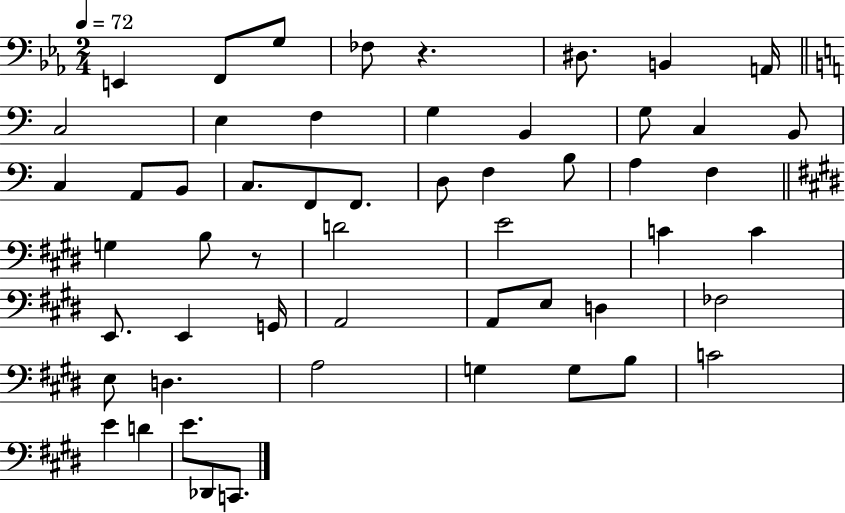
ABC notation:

X:1
T:
M:2/4
L:1/8
Q:1/4=72
K:Eb clef=bass
=E,,2 F,, G, | _F, z3 | ^D,3/2 =B,,2 =A,,/2 ||
K:C clef=bass
C,4 | E,2 F,2 | G,2 B,,2 | G, C,2 B,, |
C,2 A,, B,, | C,3/2 F,, F,,3/2 | D, F,2 B, | A,2 F,2 ||
K:E clef=bass
=G,2 B, z | =D4 | E4 | =C2 =C2 |
E,,3/2 E,,2 =G,,/2 | A,,4 | A,, E, =D,2 | _F,4 |
E, =D,3 | A,4 | =G,2 =G, B, | =C4 |
E2 =D2 | E3/2 _D,, =C,,3/2 |]